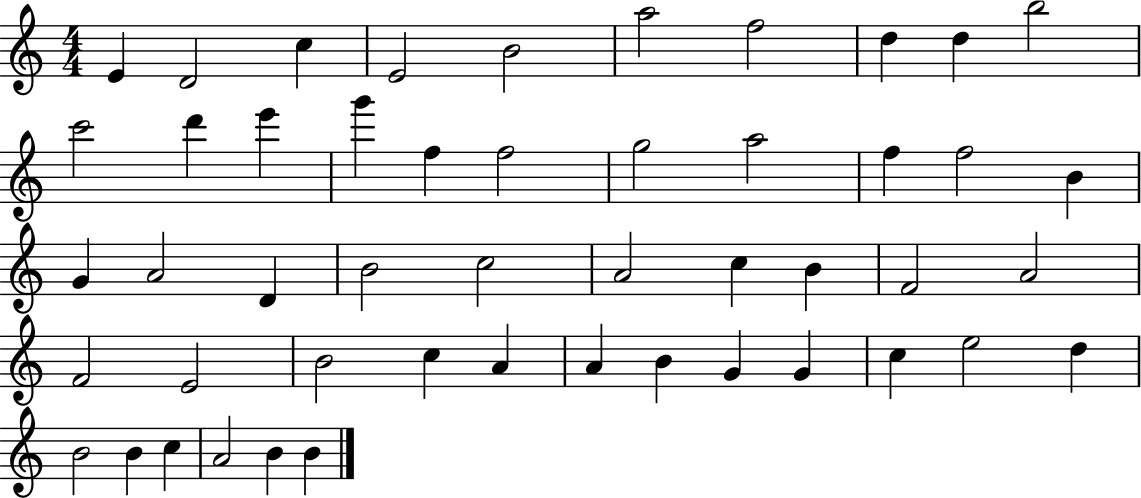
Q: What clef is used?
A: treble